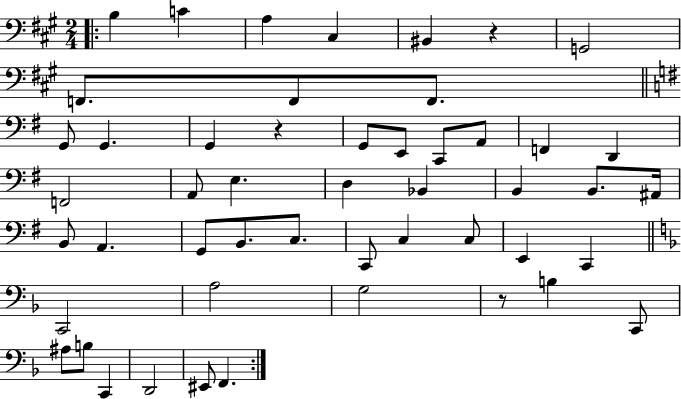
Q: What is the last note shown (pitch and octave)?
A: F2